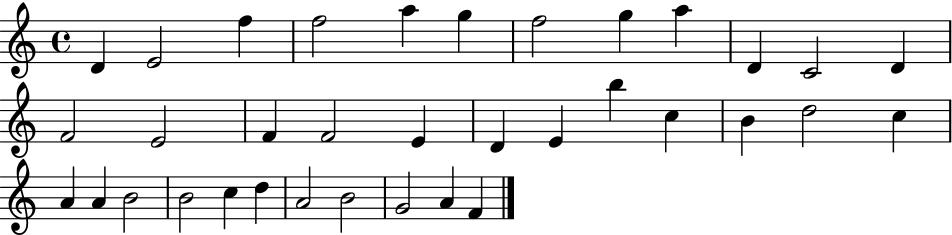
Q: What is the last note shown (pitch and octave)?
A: F4